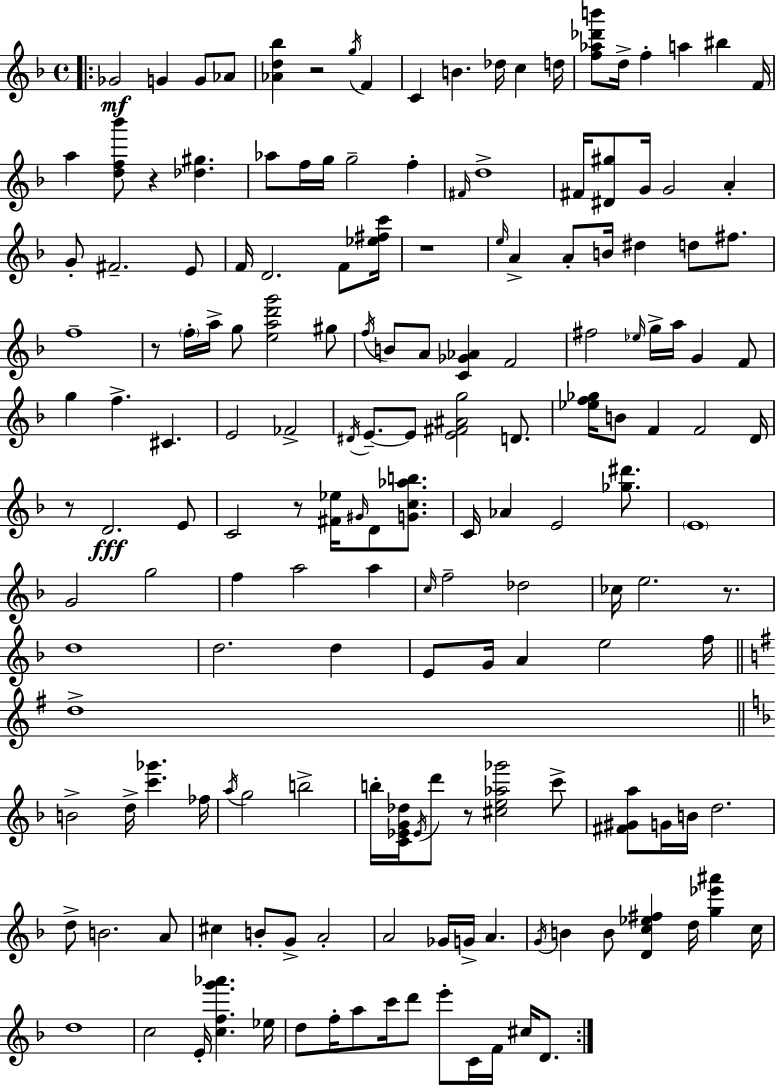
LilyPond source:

{
  \clef treble
  \time 4/4
  \defaultTimeSignature
  \key f \major
  \repeat volta 2 { \bar ".|:" ges'2\mf g'4 g'8 aes'8 | <aes' d'' bes''>4 r2 \acciaccatura { g''16 } f'4 | c'4 b'4. des''16 c''4 d''16 | <f'' aes'' des''' b'''>8 d''16-> f''4-. a''4 bis''4 f'16 | \break a''4 <d'' f'' bes'''>8 r4 <des'' gis''>4. | aes''8 f''16 g''16 g''2-- f''4-. | \grace { fis'16 } d''1-> | fis'16 <dis' gis''>8 g'16 g'2 a'4-. | \break g'8-. fis'2.-- e'8 | f'16 d'2. f'8 <ees'' fis'' c'''>16 | r1 | \grace { e''16 } a'4-> a'8-. b'16 dis''4 d''8 fis''8. | \break f''1-- | r8 \parenthesize f''16-. a''16-> g''8 <e'' a'' d''' g'''>2 gis''8 | \acciaccatura { f''16 } b'8 a'8 <c' ges' aes'>4 f'2 | fis''2 \grace { ees''16 } g''16-> a''16 g'4 f'8 | \break g''4 f''4.-> cis'4. | e'2 fes'2-> | \acciaccatura { dis'16 } e'8.--~ e'8 <e' fis' ais' g''>2 d'8. | <ees'' f'' ges''>16 b'8 f'4 f'2 d'16 | \break r8 d'2.\fff e'8 | c'2 r8 <fis' ees''>16 \grace { gis'16 } d'8 <g' c'' aes'' b''>8. | c'16 aes'4 e'2 <ges'' dis'''>8. | \parenthesize e'1 | \break g'2 g''2 | f''4 a''2 a''4 | \grace { c''16 } f''2-- des''2 | ces''16 e''2. r8. | \break d''1 | d''2. d''4 | e'8 g'16 a'4 e''2 f''16 | \bar "||" \break \key g \major d''1-> | \bar "||" \break \key f \major b'2-> d''16-> <c''' ges'''>4. fes''16 | \acciaccatura { a''16 } g''2 b''2-> | b''16-. <c' ees' g' des''>16 \acciaccatura { ees'16 } d'''8 r8 <cis'' e'' aes'' ges'''>2 c'''8-> | <fis' gis' a''>8 g'16 b'16 d''2. | \break d''8-> b'2. a'8 | cis''4 b'8-. g'8-> a'2-. | a'2 ges'16 g'16-> a'4. | \acciaccatura { g'16 } b'4 b'8 <d' c'' ees'' fis''>4 d''16 <g'' ees''' ais'''>4 c''16 | \break d''1 | c''2 e'16-. <c'' f'' g''' aes'''>4. ees''16 | d''8 f''16-. a''8 c'''16 d'''8 e'''8-. c'16 f'16 cis''16 d'8. | }
}